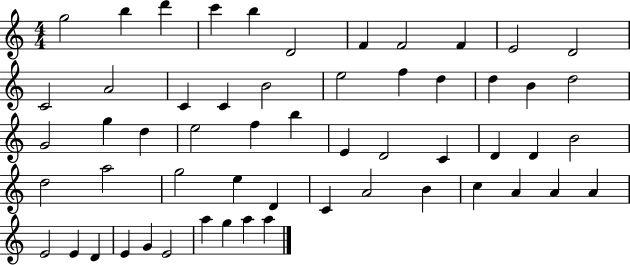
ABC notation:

X:1
T:
M:4/4
L:1/8
K:C
g4 b2 d'2 | c'2 b2 D4 | F2 F4 F2 | E4 D4 |
C4 A4 | C2 C2 B4 | e4 f2 d2 | d2 B2 d4 |
G4 g2 d2 | e4 f2 b2 | E2 D4 C2 | D2 D2 B4 |
d4 a4 | g4 e2 D2 | C2 A4 B2 | c2 A2 A2 A2 |
E4 E2 D2 | E2 G2 E4 | a2 g2 a2 a2 |]